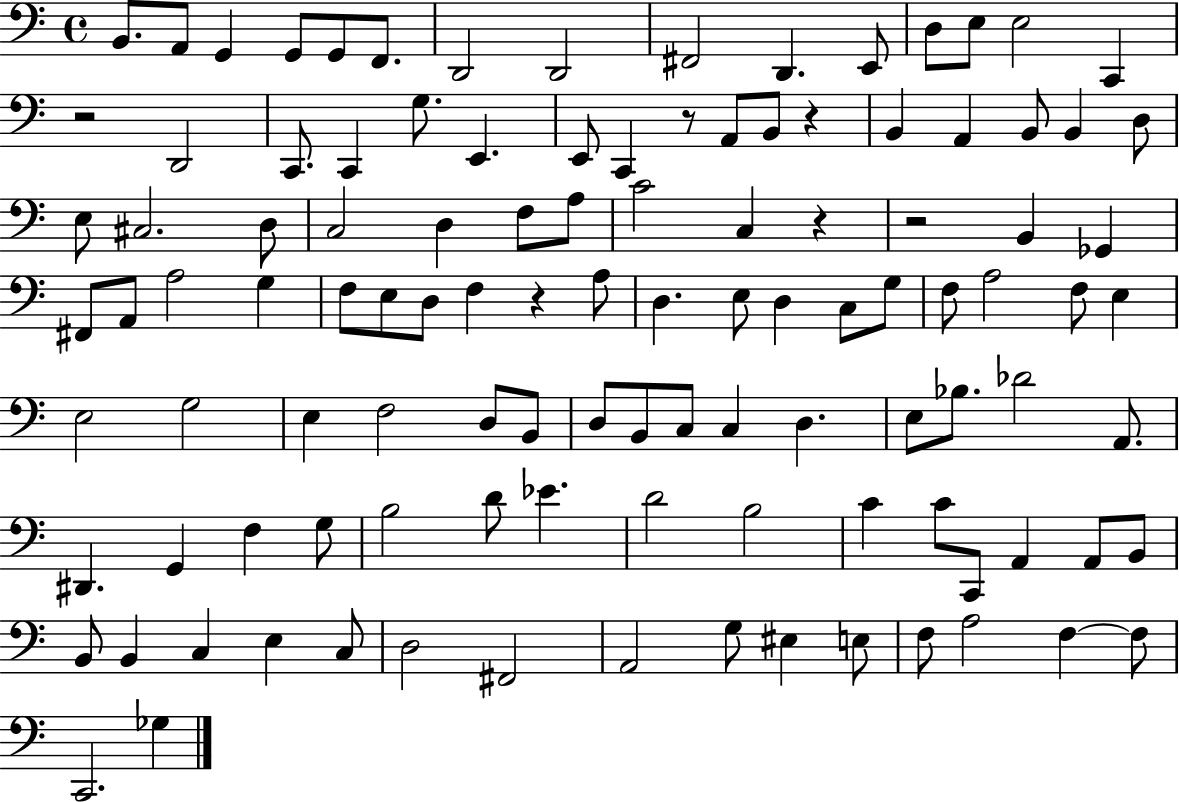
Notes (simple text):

B2/e. A2/e G2/q G2/e G2/e F2/e. D2/h D2/h F#2/h D2/q. E2/e D3/e E3/e E3/h C2/q R/h D2/h C2/e. C2/q G3/e. E2/q. E2/e C2/q R/e A2/e B2/e R/q B2/q A2/q B2/e B2/q D3/e E3/e C#3/h. D3/e C3/h D3/q F3/e A3/e C4/h C3/q R/q R/h B2/q Gb2/q F#2/e A2/e A3/h G3/q F3/e E3/e D3/e F3/q R/q A3/e D3/q. E3/e D3/q C3/e G3/e F3/e A3/h F3/e E3/q E3/h G3/h E3/q F3/h D3/e B2/e D3/e B2/e C3/e C3/q D3/q. E3/e Bb3/e. Db4/h A2/e. D#2/q. G2/q F3/q G3/e B3/h D4/e Eb4/q. D4/h B3/h C4/q C4/e C2/e A2/q A2/e B2/e B2/e B2/q C3/q E3/q C3/e D3/h F#2/h A2/h G3/e E#3/q E3/e F3/e A3/h F3/q F3/e C2/h. Gb3/q